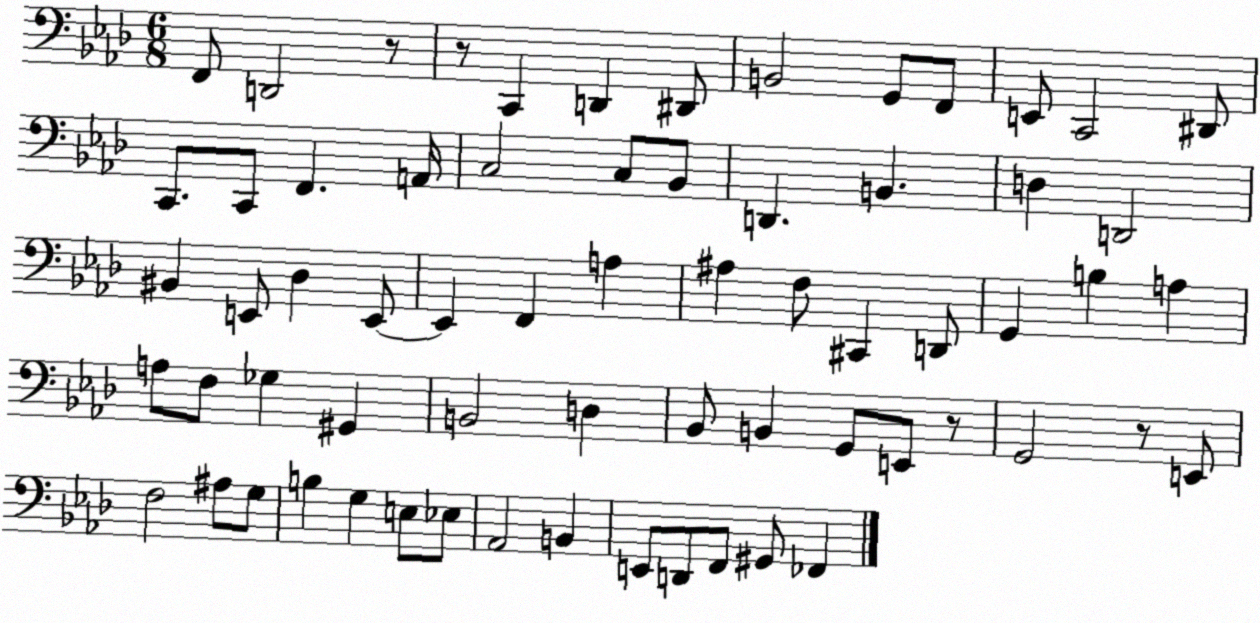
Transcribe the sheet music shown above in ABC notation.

X:1
T:
M:6/8
L:1/8
K:Ab clef=bass
F,, =D,,4 z | z C,,2 =D,,2 ^D,, | =B,,4 G,, F,, | =E,, C,,4 ^D,, |
C,,3/2 C,, F,,3 =A,,/2 | C,4 C, B,, | =D,,3 =B,,3 | =D,2 =D,,4 |
^B,,2 =E,, D,2 =E,,- | =E,,2 F,,2 =A,2 | ^A,2 F, ^C,,2 =D,, | G,,2 =B,2 =A,2 |
=A, F, _G,2 ^G,,2 | =B,,4 =D,2 | B,, =B,,2 G,, =E,, z | G,,4 z =E,, |
F,4 ^A, G, | =B,2 G,2 =E, _E, | A,,4 =B,,2 | =E,, =D,, F,, ^G,, _F,,2 |]